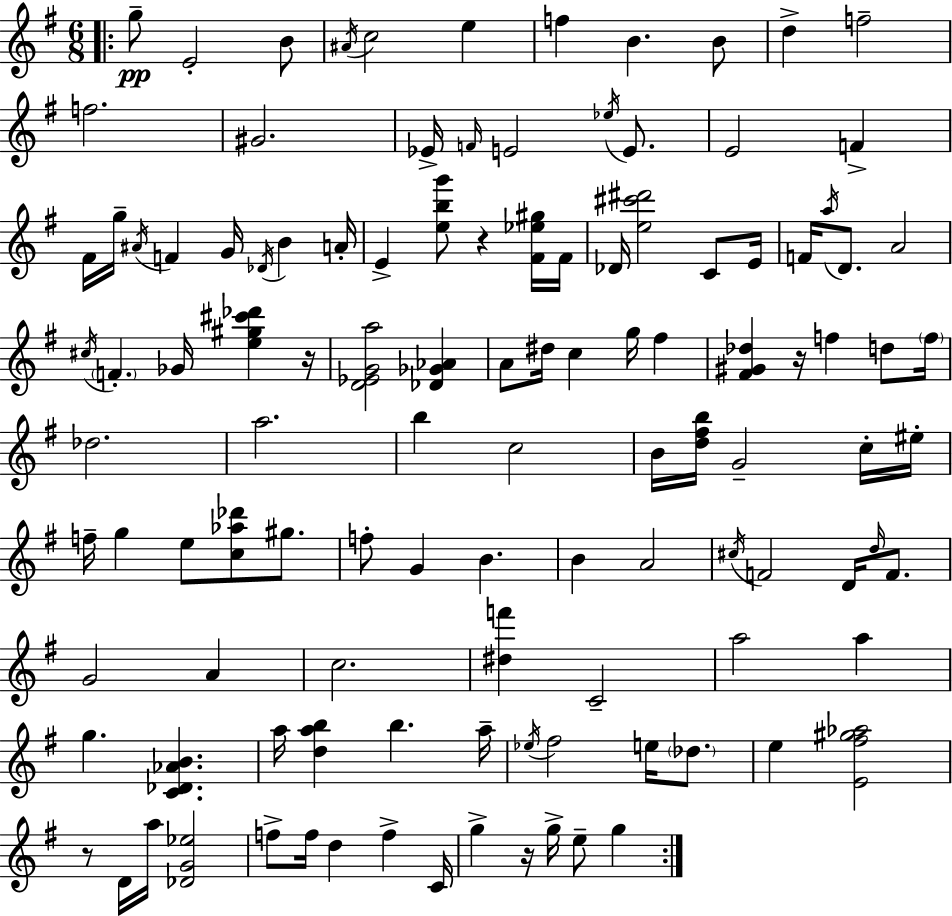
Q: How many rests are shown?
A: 5